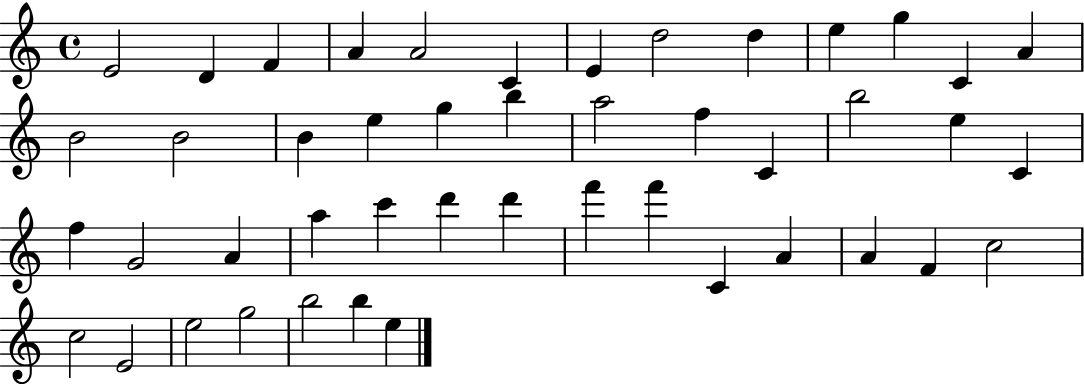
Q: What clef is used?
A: treble